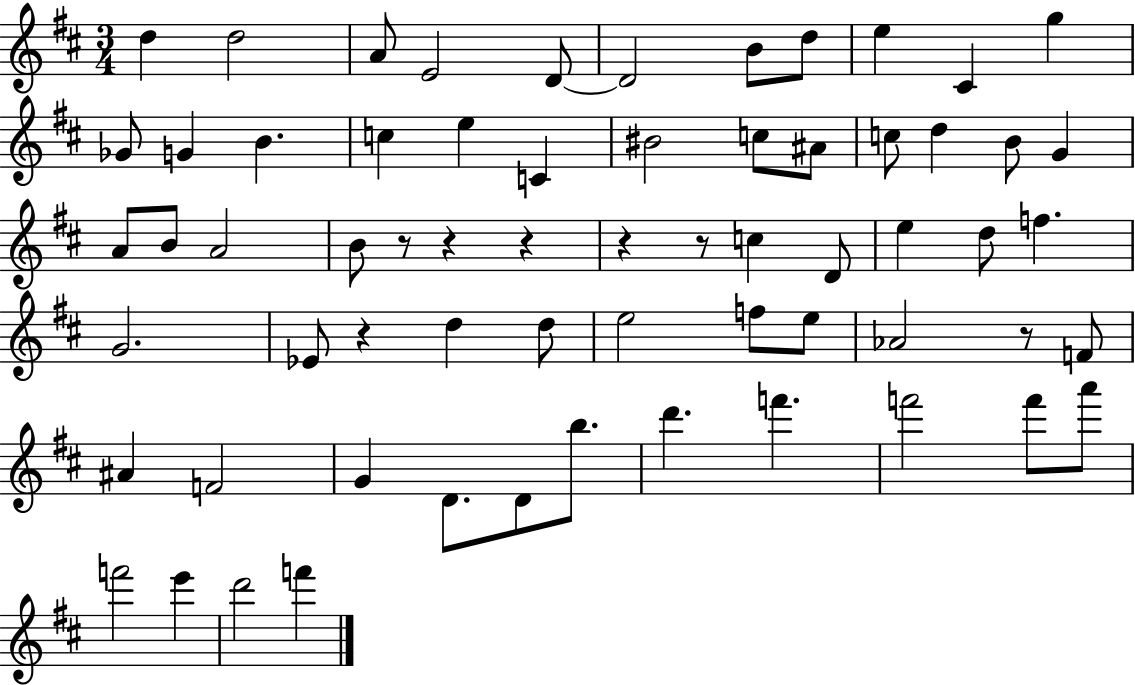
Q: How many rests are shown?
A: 7